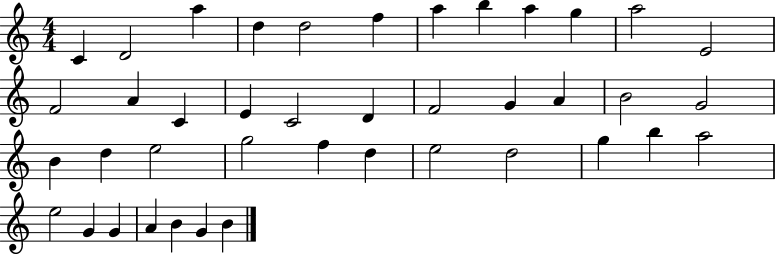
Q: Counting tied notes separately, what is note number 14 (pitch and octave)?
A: A4